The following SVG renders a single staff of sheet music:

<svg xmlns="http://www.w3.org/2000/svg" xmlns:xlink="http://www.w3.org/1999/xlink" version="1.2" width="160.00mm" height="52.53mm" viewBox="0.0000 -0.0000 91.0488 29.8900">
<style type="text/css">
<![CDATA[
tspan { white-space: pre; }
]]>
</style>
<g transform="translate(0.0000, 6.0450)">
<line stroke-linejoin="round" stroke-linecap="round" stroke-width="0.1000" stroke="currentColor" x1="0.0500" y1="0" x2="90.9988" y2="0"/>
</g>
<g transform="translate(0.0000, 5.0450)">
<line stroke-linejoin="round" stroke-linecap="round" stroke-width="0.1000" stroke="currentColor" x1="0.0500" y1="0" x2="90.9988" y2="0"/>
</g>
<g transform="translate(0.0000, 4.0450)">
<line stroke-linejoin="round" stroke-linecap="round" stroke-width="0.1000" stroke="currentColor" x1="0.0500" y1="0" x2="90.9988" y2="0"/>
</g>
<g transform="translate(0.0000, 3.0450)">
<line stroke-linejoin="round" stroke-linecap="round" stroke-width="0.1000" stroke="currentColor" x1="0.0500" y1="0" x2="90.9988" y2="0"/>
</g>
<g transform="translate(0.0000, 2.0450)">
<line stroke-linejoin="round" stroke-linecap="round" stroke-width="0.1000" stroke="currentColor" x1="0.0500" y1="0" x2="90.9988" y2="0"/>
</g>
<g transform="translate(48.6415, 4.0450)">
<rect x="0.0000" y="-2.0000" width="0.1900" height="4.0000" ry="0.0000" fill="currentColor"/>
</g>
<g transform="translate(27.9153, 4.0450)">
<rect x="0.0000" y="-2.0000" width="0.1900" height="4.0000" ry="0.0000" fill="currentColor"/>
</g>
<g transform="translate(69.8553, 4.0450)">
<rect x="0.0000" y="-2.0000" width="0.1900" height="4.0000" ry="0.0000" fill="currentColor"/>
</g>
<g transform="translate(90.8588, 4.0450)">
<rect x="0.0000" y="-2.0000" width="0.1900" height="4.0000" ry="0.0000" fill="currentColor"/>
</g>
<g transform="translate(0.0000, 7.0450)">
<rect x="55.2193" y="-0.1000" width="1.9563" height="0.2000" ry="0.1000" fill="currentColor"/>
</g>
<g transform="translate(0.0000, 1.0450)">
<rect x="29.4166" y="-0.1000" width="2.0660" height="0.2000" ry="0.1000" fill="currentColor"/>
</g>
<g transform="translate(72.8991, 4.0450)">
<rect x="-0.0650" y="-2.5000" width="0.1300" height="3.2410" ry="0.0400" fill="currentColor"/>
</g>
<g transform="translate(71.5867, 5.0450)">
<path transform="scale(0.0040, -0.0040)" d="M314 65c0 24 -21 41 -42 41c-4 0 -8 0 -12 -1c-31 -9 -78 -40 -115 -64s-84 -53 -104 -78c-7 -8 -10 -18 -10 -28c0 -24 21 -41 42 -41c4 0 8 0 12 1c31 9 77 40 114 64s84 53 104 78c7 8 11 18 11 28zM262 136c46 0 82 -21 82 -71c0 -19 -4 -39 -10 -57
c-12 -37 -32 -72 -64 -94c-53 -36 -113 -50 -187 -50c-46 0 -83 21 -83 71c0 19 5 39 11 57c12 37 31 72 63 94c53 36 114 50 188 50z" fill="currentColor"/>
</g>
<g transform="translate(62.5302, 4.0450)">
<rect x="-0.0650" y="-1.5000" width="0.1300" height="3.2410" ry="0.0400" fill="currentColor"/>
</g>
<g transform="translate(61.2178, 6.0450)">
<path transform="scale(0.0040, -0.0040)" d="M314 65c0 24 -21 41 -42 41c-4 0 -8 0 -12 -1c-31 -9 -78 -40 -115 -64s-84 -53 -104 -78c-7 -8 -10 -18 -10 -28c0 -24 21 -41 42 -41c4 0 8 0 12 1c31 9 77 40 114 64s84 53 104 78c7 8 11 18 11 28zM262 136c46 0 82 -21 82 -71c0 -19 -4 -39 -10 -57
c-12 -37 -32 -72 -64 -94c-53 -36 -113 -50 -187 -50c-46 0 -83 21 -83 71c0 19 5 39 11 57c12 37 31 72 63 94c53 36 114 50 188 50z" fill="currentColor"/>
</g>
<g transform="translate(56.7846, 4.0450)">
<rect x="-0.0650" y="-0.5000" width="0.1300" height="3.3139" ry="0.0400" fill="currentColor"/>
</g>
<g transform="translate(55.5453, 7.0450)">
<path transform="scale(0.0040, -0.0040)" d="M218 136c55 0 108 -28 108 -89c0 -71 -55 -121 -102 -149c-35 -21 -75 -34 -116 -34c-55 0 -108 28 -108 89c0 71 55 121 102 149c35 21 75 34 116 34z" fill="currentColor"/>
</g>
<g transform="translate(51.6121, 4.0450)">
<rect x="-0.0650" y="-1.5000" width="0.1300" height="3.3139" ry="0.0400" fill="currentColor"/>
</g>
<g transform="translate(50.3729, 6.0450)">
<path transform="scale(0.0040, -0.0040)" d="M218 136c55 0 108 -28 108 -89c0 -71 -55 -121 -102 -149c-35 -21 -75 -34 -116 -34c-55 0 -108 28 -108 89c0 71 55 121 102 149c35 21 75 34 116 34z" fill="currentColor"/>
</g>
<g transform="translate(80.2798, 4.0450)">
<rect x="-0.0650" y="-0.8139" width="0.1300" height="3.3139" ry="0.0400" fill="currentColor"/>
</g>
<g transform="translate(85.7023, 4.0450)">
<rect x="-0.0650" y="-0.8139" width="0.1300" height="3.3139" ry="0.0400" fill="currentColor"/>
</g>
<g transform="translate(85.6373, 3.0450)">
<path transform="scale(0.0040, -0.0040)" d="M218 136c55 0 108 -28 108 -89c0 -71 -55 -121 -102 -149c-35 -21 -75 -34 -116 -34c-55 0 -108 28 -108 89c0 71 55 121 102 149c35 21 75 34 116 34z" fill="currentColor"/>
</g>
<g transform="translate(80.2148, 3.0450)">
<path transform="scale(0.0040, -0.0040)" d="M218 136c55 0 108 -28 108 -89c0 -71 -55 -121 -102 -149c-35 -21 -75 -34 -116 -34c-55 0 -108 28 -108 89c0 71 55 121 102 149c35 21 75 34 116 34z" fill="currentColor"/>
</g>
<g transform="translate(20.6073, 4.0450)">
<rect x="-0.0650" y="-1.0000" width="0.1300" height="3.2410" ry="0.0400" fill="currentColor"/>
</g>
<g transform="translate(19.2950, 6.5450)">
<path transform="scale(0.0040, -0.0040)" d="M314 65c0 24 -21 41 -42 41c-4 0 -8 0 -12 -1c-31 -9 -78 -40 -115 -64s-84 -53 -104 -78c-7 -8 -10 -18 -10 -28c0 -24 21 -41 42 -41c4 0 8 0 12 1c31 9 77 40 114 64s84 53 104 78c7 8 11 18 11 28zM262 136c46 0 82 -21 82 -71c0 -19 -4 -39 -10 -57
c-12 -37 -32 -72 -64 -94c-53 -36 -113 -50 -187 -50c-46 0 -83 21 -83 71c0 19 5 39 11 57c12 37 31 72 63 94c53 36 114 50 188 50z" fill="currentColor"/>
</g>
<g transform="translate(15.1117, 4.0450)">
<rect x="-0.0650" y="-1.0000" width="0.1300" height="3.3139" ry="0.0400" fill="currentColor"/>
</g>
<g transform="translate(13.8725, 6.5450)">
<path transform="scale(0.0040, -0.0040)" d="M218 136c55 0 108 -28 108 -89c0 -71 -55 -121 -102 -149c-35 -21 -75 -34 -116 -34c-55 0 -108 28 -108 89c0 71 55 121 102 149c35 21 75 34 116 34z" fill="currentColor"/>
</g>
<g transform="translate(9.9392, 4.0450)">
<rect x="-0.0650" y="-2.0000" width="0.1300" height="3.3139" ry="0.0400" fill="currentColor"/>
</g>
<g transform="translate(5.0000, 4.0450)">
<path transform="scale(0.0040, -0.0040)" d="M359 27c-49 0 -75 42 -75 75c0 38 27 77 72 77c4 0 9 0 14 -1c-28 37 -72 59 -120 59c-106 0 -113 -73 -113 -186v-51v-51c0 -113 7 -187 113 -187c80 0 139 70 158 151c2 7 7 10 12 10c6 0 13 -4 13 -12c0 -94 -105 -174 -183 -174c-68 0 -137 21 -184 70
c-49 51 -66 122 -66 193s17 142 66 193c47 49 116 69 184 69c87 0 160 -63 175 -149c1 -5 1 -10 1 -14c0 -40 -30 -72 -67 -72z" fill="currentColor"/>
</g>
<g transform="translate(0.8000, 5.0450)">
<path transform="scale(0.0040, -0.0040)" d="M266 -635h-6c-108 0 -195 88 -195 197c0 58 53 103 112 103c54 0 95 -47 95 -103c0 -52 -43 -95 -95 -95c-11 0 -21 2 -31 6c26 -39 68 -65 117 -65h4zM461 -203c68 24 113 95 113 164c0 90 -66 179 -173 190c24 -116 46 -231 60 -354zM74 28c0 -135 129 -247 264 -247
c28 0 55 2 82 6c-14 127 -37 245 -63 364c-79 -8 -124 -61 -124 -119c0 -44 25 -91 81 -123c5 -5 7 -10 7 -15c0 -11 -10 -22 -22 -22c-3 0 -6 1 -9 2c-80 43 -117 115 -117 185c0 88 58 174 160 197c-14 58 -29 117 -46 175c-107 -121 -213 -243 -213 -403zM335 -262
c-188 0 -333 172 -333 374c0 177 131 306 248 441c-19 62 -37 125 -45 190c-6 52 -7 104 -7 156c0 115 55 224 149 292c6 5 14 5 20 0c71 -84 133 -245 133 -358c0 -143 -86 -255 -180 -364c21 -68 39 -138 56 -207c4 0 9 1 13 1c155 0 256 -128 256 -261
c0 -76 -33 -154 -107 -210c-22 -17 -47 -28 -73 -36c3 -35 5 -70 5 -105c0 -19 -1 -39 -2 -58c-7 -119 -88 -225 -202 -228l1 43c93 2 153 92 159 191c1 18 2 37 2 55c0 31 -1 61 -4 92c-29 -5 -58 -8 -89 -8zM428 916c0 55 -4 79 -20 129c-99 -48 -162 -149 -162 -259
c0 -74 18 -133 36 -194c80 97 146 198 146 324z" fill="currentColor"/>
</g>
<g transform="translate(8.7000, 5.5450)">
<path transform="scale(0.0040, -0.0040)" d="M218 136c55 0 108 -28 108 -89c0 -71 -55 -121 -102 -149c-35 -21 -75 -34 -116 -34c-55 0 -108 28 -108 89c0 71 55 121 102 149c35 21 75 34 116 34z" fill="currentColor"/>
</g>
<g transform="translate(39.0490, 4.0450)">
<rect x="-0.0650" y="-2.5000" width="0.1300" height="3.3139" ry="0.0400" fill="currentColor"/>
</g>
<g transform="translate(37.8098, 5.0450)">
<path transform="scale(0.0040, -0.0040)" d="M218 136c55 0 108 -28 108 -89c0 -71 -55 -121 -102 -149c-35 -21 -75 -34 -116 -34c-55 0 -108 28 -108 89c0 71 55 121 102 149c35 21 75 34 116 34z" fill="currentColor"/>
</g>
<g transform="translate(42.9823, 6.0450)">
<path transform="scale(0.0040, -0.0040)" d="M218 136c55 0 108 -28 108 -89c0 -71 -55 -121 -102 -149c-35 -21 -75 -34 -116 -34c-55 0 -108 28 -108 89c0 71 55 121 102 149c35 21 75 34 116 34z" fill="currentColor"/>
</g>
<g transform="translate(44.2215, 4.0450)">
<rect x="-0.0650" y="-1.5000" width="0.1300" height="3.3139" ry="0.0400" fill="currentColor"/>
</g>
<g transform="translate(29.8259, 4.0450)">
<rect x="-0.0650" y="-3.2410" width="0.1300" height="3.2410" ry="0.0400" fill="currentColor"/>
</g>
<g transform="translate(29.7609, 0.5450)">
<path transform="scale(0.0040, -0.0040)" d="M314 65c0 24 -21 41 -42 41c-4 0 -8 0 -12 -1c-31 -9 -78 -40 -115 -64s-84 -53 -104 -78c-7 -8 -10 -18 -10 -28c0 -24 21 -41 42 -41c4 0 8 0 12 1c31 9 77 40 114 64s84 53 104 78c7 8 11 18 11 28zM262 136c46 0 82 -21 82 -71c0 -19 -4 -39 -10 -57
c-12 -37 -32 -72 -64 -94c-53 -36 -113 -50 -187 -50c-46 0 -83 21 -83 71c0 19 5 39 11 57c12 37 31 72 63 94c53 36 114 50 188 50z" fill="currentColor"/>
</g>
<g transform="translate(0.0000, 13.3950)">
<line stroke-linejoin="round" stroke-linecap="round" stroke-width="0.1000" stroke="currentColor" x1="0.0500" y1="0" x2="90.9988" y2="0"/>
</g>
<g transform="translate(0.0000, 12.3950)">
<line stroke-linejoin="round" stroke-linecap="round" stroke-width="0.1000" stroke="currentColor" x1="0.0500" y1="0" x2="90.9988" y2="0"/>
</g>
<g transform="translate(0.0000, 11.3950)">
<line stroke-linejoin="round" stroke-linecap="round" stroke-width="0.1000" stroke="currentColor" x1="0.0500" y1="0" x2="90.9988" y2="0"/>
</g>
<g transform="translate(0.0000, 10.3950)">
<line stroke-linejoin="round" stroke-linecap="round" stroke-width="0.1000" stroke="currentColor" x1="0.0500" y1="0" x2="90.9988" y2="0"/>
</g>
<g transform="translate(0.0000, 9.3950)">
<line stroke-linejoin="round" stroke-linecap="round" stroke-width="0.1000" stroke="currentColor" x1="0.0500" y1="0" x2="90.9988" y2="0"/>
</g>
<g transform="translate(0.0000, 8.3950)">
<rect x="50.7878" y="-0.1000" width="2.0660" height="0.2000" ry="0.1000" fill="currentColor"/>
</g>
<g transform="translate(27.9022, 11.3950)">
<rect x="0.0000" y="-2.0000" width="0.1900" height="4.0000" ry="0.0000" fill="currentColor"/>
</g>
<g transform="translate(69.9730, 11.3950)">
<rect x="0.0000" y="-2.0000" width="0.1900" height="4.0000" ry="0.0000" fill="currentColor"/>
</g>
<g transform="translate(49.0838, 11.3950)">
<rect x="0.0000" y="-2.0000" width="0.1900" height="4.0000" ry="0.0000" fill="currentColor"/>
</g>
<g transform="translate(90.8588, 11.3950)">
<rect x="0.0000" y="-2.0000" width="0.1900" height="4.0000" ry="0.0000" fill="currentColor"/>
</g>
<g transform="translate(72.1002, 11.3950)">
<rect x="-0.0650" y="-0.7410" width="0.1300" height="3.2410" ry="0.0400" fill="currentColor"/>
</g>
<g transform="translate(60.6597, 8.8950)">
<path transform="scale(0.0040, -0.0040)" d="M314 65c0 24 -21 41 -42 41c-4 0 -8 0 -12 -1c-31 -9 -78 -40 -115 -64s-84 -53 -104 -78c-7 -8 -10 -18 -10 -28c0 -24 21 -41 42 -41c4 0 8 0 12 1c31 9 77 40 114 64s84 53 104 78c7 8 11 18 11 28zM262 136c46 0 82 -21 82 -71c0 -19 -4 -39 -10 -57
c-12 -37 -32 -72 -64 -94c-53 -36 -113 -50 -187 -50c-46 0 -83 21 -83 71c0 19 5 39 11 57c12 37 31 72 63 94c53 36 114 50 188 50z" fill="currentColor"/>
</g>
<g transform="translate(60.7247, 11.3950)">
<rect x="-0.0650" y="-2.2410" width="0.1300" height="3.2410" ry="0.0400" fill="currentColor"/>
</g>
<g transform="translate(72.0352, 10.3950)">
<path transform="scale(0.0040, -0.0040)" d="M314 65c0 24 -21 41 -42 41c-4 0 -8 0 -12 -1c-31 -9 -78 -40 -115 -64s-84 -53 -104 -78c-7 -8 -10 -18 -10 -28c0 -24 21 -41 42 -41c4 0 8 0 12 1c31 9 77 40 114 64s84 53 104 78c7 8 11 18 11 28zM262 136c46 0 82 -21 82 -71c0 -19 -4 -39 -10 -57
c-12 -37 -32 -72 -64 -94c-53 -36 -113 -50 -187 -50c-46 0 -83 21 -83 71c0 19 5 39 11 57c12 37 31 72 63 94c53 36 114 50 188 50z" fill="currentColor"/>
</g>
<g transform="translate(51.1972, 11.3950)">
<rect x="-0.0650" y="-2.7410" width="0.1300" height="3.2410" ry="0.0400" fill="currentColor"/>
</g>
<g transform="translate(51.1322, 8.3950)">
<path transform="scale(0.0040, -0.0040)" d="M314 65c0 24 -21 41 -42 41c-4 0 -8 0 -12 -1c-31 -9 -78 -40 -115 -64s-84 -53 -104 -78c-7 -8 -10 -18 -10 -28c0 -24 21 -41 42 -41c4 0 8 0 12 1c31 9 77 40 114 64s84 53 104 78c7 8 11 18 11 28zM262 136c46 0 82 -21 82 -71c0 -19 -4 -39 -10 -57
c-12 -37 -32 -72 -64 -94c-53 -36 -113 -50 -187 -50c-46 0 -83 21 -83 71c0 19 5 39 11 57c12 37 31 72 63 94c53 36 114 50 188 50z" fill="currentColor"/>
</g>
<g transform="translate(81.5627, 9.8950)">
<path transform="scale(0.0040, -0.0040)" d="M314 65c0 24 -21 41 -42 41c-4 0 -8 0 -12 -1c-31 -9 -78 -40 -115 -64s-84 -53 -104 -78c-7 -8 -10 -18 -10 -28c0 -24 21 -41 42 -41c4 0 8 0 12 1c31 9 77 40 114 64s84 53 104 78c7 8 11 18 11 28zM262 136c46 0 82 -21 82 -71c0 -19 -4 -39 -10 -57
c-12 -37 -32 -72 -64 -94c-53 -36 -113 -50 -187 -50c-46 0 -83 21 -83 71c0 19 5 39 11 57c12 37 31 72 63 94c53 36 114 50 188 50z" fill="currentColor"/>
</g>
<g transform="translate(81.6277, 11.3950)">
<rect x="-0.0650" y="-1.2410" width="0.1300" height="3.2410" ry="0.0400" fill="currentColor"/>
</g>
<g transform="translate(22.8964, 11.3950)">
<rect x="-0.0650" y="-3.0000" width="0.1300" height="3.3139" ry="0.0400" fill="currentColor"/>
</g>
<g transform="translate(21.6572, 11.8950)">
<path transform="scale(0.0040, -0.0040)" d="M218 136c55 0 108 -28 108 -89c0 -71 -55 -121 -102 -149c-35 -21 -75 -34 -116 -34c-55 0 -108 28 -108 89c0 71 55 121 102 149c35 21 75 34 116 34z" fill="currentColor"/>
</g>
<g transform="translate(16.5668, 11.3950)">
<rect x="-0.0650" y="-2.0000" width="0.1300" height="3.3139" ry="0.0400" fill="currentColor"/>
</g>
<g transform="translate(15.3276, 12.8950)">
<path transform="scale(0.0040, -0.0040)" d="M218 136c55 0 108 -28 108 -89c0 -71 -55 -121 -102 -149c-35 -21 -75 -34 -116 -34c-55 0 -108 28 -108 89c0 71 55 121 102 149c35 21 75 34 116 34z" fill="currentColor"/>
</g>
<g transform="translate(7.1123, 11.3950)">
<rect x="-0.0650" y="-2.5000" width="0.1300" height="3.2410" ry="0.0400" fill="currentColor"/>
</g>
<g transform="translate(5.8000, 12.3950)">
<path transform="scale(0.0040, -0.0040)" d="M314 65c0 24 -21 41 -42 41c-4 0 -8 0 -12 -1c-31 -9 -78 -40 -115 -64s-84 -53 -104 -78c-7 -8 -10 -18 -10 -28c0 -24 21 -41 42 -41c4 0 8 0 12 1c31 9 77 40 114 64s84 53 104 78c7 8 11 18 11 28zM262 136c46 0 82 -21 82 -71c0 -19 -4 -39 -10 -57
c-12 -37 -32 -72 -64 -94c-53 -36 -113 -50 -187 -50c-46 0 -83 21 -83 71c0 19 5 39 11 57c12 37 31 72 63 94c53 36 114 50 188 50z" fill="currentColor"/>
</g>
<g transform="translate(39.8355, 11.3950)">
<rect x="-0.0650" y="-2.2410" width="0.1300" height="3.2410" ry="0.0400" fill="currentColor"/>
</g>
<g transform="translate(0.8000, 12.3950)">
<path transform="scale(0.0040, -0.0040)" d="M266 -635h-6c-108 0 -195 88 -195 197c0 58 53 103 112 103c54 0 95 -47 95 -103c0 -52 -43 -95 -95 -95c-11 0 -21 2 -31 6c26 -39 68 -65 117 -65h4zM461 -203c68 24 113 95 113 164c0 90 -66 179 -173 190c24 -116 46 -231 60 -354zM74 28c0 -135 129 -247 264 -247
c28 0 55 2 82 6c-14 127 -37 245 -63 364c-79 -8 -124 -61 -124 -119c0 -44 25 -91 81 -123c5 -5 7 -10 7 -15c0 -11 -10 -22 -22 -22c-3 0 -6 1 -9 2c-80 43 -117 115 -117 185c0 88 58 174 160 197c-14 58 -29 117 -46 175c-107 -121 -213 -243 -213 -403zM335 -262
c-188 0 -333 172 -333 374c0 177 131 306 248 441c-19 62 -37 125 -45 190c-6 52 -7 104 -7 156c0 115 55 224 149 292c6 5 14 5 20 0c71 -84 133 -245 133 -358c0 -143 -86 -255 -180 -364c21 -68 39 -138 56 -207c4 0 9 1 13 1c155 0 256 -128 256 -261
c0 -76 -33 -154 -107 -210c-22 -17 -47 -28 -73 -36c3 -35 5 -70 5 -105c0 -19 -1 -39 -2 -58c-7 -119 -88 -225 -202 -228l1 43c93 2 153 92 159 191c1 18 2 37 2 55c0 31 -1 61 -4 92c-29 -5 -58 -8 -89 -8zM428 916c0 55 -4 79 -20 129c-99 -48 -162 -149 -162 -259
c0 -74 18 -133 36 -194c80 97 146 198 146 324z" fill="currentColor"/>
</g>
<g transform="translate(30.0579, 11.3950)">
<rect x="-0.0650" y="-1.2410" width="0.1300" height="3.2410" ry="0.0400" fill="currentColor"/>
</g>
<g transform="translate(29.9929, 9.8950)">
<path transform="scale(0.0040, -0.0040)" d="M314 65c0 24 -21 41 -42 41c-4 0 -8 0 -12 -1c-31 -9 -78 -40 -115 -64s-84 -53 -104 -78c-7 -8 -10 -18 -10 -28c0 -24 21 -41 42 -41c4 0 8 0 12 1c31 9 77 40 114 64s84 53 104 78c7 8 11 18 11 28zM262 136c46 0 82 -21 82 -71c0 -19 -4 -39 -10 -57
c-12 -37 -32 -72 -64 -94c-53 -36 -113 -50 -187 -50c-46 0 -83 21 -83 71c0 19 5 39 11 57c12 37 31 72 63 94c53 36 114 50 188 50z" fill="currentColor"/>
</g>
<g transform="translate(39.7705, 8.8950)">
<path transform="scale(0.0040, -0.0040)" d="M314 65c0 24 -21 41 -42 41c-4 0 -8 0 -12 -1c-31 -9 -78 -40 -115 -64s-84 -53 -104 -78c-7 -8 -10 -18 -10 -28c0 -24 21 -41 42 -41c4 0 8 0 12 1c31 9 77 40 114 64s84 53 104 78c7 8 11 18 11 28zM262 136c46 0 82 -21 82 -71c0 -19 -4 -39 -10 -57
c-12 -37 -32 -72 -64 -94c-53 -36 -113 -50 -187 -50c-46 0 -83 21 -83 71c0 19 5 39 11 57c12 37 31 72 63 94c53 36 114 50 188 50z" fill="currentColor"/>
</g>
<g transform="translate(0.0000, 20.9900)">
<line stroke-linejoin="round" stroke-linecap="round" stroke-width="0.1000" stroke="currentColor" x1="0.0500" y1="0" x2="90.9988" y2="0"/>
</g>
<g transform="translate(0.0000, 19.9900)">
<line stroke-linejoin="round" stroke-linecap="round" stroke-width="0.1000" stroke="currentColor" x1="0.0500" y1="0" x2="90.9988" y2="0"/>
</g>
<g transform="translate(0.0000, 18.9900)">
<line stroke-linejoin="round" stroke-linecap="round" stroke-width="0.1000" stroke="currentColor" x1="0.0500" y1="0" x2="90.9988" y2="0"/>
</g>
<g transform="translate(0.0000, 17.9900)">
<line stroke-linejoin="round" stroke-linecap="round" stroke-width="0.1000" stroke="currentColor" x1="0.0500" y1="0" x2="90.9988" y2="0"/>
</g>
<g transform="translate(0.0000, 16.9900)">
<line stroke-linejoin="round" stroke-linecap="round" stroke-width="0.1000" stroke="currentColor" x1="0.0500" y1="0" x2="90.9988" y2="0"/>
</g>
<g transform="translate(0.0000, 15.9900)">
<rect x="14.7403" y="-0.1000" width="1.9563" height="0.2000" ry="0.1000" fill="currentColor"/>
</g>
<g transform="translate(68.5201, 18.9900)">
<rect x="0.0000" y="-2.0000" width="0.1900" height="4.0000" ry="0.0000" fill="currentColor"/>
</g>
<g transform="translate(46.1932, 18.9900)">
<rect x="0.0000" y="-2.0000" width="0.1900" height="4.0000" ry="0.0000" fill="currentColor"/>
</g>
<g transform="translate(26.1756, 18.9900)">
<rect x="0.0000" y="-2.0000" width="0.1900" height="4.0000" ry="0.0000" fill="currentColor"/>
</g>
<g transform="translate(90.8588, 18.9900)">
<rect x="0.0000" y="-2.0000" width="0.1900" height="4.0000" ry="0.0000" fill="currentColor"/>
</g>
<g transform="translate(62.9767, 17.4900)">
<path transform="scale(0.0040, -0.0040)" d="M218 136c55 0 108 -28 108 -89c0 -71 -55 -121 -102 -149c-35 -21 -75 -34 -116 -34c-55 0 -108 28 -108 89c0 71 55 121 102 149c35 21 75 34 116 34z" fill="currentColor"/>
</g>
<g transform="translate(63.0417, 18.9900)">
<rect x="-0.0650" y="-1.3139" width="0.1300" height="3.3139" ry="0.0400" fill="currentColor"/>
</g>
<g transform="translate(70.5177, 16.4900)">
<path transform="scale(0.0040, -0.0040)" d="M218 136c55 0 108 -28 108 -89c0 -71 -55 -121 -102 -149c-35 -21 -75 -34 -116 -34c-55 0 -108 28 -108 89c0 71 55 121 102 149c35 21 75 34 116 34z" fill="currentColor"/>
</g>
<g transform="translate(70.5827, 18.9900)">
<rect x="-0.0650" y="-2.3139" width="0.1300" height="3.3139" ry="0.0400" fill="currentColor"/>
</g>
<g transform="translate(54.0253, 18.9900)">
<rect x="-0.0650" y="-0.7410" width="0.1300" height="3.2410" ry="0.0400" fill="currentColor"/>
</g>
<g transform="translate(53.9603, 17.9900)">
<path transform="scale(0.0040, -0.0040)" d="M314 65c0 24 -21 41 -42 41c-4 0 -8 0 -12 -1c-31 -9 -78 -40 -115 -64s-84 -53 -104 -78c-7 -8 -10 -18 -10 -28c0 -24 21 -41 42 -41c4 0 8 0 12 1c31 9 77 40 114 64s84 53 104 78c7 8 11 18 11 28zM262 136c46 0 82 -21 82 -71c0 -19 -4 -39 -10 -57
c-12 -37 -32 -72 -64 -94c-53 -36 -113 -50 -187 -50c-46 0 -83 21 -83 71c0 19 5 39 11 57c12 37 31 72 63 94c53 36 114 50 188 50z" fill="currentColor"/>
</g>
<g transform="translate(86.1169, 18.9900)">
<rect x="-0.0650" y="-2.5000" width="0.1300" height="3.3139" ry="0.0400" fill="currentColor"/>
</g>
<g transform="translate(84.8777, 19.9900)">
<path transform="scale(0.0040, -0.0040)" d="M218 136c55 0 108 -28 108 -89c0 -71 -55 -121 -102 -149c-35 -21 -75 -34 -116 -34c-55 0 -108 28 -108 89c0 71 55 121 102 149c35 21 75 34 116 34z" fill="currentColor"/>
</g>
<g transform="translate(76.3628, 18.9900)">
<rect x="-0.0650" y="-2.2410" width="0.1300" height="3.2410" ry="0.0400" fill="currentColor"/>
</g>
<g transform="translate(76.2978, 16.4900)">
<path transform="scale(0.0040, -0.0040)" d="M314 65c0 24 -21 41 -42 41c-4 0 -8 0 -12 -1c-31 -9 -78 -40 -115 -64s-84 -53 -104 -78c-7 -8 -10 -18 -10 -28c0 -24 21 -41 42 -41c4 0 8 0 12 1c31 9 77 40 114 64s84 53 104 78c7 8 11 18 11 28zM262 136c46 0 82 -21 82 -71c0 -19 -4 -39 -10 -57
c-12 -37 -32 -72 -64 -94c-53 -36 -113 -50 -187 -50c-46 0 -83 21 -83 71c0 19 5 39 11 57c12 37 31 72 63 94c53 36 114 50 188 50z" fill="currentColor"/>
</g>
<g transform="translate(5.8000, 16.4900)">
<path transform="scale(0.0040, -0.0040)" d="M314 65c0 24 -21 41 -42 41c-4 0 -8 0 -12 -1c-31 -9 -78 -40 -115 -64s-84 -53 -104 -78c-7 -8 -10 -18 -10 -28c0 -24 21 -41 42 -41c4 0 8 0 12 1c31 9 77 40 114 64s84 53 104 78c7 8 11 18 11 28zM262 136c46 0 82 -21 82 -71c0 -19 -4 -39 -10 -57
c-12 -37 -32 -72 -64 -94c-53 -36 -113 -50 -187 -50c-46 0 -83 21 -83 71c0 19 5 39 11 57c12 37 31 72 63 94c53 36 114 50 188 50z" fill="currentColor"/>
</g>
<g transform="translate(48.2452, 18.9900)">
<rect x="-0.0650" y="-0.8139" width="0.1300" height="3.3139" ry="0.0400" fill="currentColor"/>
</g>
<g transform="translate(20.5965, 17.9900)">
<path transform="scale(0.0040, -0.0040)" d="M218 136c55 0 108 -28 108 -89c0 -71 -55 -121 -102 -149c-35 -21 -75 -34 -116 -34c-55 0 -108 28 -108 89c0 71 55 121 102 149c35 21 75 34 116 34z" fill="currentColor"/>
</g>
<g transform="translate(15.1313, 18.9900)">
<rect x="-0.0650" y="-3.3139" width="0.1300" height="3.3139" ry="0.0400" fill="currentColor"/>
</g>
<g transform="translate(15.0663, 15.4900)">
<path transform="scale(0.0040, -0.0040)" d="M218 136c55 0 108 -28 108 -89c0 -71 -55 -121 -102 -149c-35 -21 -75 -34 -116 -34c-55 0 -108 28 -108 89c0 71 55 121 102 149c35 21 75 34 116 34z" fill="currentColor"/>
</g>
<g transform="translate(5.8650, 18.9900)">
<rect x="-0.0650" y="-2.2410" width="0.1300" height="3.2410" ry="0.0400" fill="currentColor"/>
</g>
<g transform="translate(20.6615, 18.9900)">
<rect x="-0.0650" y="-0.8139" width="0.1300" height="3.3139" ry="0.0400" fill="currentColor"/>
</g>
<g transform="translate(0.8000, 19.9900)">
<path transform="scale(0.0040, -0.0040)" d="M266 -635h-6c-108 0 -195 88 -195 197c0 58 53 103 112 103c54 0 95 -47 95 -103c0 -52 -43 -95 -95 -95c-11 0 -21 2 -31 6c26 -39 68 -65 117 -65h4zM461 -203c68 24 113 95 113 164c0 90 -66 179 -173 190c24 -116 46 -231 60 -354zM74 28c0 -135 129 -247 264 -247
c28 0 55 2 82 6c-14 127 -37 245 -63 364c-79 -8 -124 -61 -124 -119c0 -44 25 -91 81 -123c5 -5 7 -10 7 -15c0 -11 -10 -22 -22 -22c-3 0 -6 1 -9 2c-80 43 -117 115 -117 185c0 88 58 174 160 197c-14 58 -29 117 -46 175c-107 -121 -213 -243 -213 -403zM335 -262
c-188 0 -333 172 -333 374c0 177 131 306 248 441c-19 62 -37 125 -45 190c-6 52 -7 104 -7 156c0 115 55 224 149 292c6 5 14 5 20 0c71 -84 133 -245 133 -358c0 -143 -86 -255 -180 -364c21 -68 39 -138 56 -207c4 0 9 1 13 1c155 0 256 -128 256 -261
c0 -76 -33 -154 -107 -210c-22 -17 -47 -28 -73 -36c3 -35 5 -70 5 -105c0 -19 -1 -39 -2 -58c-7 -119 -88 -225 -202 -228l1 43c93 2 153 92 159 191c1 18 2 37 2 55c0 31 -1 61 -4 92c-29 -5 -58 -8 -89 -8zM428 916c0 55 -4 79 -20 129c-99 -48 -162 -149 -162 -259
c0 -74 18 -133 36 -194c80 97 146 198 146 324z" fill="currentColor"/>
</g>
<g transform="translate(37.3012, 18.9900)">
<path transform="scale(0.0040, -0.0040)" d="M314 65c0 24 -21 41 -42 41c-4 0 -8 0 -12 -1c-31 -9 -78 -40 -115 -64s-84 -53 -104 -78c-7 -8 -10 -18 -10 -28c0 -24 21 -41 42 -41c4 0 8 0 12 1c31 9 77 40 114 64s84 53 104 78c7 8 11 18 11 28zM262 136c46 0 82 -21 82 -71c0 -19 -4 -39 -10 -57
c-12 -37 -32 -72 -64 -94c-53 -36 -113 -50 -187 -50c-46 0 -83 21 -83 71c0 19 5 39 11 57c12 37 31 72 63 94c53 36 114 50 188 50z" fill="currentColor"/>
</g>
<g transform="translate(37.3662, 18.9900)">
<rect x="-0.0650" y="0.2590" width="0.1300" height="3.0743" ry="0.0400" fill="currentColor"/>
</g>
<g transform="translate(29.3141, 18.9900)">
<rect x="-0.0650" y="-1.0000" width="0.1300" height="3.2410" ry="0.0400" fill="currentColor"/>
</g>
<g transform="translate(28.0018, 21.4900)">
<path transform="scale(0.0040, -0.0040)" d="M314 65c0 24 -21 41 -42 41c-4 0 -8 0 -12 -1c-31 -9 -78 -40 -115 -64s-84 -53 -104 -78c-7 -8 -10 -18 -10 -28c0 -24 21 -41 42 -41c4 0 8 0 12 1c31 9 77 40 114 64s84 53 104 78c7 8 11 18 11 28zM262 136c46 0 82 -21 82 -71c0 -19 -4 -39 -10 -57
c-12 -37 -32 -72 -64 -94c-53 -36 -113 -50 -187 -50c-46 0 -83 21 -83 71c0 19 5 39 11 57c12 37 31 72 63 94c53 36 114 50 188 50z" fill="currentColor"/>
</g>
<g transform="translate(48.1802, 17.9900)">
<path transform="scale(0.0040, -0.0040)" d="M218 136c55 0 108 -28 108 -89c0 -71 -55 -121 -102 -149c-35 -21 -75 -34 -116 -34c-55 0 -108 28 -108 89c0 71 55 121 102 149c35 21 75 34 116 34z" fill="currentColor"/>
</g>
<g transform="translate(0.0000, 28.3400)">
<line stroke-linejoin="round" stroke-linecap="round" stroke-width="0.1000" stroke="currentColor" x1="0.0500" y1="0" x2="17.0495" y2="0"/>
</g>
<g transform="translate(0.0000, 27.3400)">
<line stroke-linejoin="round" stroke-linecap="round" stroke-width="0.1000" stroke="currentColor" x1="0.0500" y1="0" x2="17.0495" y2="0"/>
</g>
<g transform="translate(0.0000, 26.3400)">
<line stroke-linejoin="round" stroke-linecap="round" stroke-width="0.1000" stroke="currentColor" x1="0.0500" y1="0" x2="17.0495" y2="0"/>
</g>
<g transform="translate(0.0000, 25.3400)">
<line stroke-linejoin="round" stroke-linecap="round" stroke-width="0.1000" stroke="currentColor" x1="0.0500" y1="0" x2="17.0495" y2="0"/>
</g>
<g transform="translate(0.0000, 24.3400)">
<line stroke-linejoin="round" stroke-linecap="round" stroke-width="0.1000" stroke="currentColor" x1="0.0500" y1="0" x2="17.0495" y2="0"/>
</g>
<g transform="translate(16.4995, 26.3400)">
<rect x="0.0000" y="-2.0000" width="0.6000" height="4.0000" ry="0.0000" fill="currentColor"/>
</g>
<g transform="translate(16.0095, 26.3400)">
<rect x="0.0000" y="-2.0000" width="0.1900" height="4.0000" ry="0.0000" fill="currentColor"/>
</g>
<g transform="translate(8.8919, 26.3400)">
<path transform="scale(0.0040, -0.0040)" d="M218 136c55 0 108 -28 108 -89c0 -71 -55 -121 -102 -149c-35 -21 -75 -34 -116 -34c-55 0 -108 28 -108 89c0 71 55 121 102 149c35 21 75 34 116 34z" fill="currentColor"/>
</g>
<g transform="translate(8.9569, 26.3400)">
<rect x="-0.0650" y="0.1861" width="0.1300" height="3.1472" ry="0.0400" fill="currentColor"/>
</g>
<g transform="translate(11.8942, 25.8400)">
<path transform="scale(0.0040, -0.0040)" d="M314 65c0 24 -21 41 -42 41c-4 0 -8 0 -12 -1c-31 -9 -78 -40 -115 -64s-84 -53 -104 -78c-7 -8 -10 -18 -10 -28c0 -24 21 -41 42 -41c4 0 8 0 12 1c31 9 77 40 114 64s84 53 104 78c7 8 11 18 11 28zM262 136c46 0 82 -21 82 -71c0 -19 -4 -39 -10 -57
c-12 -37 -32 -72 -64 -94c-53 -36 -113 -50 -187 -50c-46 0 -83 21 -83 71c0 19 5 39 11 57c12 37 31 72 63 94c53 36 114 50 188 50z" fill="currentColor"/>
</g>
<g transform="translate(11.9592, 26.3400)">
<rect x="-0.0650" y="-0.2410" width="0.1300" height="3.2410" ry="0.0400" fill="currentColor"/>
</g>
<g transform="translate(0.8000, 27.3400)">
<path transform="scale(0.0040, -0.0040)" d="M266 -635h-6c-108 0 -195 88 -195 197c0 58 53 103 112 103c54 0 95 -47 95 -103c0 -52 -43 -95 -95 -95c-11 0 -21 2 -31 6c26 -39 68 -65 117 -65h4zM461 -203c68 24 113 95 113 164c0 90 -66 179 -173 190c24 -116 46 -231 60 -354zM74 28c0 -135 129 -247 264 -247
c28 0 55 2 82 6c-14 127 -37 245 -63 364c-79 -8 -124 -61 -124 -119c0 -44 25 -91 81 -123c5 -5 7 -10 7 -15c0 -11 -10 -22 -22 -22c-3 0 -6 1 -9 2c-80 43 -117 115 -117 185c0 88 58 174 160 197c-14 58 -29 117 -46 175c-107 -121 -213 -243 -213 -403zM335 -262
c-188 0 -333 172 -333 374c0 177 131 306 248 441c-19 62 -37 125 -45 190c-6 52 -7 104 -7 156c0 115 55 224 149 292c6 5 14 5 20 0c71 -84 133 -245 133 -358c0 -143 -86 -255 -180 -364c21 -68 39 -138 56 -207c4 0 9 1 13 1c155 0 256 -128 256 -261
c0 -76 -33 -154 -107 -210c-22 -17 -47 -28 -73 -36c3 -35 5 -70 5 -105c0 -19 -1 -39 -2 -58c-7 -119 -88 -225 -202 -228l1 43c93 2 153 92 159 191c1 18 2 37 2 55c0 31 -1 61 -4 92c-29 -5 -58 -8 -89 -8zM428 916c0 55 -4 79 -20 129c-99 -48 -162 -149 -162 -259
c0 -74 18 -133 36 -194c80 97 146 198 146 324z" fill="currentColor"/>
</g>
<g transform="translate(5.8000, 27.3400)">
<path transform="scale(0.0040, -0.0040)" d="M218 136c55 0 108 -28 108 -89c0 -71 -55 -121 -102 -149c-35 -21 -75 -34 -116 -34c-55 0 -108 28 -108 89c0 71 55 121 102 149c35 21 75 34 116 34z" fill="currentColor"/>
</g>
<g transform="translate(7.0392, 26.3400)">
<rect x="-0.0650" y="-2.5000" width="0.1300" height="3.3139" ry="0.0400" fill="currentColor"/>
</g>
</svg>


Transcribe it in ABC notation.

X:1
T:
M:C
L:1/8
K:C
F2 D2 D4 | b4 G2 E2 | E2 C2 E4 | G4 d2 d2 |
G4 F2 A2 | e4 g4 | a4 g4 | d4 e4 |
g4 b2 d2 | D4 B4 | d2 d4 e2 | g2 g4 G2 |
G2 B2 c4 |]